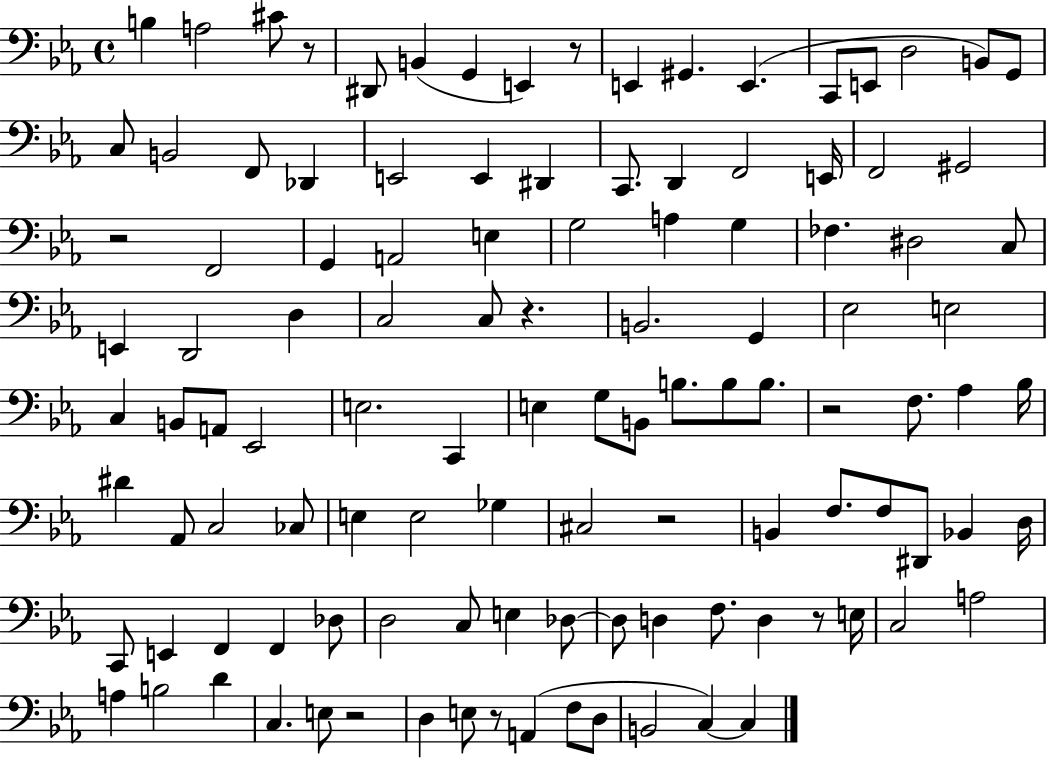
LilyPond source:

{
  \clef bass
  \time 4/4
  \defaultTimeSignature
  \key ees \major
  b4 a2 cis'8 r8 | dis,8 b,4( g,4 e,4) r8 | e,4 gis,4. e,4.( | c,8 e,8 d2 b,8) g,8 | \break c8 b,2 f,8 des,4 | e,2 e,4 dis,4 | c,8. d,4 f,2 e,16 | f,2 gis,2 | \break r2 f,2 | g,4 a,2 e4 | g2 a4 g4 | fes4. dis2 c8 | \break e,4 d,2 d4 | c2 c8 r4. | b,2. g,4 | ees2 e2 | \break c4 b,8 a,8 ees,2 | e2. c,4 | e4 g8 b,8 b8. b8 b8. | r2 f8. aes4 bes16 | \break dis'4 aes,8 c2 ces8 | e4 e2 ges4 | cis2 r2 | b,4 f8. f8 dis,8 bes,4 d16 | \break c,8 e,4 f,4 f,4 des8 | d2 c8 e4 des8~ | des8 d4 f8. d4 r8 e16 | c2 a2 | \break a4 b2 d'4 | c4. e8 r2 | d4 e8 r8 a,4( f8 d8 | b,2 c4~) c4 | \break \bar "|."
}